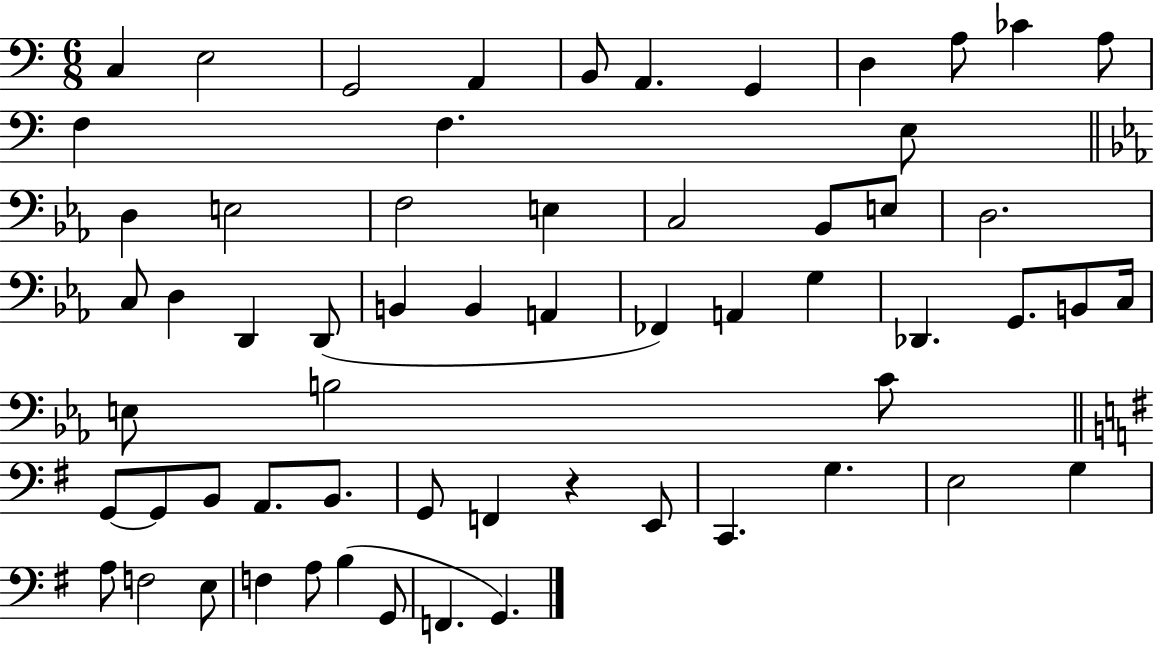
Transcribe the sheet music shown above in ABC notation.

X:1
T:
M:6/8
L:1/8
K:C clef=bass
C,2 E,4 | G,,4 A,,2 | B,, A,,3 G,,2 | D,2 A, _C2 A, |
F,2 F,3 E, ||
K:Cm clef=bass
D,2 =E,4 | F,4 =E,2 | C,4 B,, =E, | D,6 |
C, D,2 D,,2 (D,, | =B,,2 =B,,2 =A,,2 | _F,,2) =A,,2 G,2 | _D,,3 G,,3/2 =B,, C,/2 |
=E, =B,4 C ||
K:Em clef=bass
G,,- G,, B,, A,,3/2 B,,3/2 | G,, =F,,2 z2 E,, | C,,3 G,3 | E,4 G,2 |
A, =F,4 E, | =F,2 A, (B,2 G,, | =F,,3 G,,3) |]